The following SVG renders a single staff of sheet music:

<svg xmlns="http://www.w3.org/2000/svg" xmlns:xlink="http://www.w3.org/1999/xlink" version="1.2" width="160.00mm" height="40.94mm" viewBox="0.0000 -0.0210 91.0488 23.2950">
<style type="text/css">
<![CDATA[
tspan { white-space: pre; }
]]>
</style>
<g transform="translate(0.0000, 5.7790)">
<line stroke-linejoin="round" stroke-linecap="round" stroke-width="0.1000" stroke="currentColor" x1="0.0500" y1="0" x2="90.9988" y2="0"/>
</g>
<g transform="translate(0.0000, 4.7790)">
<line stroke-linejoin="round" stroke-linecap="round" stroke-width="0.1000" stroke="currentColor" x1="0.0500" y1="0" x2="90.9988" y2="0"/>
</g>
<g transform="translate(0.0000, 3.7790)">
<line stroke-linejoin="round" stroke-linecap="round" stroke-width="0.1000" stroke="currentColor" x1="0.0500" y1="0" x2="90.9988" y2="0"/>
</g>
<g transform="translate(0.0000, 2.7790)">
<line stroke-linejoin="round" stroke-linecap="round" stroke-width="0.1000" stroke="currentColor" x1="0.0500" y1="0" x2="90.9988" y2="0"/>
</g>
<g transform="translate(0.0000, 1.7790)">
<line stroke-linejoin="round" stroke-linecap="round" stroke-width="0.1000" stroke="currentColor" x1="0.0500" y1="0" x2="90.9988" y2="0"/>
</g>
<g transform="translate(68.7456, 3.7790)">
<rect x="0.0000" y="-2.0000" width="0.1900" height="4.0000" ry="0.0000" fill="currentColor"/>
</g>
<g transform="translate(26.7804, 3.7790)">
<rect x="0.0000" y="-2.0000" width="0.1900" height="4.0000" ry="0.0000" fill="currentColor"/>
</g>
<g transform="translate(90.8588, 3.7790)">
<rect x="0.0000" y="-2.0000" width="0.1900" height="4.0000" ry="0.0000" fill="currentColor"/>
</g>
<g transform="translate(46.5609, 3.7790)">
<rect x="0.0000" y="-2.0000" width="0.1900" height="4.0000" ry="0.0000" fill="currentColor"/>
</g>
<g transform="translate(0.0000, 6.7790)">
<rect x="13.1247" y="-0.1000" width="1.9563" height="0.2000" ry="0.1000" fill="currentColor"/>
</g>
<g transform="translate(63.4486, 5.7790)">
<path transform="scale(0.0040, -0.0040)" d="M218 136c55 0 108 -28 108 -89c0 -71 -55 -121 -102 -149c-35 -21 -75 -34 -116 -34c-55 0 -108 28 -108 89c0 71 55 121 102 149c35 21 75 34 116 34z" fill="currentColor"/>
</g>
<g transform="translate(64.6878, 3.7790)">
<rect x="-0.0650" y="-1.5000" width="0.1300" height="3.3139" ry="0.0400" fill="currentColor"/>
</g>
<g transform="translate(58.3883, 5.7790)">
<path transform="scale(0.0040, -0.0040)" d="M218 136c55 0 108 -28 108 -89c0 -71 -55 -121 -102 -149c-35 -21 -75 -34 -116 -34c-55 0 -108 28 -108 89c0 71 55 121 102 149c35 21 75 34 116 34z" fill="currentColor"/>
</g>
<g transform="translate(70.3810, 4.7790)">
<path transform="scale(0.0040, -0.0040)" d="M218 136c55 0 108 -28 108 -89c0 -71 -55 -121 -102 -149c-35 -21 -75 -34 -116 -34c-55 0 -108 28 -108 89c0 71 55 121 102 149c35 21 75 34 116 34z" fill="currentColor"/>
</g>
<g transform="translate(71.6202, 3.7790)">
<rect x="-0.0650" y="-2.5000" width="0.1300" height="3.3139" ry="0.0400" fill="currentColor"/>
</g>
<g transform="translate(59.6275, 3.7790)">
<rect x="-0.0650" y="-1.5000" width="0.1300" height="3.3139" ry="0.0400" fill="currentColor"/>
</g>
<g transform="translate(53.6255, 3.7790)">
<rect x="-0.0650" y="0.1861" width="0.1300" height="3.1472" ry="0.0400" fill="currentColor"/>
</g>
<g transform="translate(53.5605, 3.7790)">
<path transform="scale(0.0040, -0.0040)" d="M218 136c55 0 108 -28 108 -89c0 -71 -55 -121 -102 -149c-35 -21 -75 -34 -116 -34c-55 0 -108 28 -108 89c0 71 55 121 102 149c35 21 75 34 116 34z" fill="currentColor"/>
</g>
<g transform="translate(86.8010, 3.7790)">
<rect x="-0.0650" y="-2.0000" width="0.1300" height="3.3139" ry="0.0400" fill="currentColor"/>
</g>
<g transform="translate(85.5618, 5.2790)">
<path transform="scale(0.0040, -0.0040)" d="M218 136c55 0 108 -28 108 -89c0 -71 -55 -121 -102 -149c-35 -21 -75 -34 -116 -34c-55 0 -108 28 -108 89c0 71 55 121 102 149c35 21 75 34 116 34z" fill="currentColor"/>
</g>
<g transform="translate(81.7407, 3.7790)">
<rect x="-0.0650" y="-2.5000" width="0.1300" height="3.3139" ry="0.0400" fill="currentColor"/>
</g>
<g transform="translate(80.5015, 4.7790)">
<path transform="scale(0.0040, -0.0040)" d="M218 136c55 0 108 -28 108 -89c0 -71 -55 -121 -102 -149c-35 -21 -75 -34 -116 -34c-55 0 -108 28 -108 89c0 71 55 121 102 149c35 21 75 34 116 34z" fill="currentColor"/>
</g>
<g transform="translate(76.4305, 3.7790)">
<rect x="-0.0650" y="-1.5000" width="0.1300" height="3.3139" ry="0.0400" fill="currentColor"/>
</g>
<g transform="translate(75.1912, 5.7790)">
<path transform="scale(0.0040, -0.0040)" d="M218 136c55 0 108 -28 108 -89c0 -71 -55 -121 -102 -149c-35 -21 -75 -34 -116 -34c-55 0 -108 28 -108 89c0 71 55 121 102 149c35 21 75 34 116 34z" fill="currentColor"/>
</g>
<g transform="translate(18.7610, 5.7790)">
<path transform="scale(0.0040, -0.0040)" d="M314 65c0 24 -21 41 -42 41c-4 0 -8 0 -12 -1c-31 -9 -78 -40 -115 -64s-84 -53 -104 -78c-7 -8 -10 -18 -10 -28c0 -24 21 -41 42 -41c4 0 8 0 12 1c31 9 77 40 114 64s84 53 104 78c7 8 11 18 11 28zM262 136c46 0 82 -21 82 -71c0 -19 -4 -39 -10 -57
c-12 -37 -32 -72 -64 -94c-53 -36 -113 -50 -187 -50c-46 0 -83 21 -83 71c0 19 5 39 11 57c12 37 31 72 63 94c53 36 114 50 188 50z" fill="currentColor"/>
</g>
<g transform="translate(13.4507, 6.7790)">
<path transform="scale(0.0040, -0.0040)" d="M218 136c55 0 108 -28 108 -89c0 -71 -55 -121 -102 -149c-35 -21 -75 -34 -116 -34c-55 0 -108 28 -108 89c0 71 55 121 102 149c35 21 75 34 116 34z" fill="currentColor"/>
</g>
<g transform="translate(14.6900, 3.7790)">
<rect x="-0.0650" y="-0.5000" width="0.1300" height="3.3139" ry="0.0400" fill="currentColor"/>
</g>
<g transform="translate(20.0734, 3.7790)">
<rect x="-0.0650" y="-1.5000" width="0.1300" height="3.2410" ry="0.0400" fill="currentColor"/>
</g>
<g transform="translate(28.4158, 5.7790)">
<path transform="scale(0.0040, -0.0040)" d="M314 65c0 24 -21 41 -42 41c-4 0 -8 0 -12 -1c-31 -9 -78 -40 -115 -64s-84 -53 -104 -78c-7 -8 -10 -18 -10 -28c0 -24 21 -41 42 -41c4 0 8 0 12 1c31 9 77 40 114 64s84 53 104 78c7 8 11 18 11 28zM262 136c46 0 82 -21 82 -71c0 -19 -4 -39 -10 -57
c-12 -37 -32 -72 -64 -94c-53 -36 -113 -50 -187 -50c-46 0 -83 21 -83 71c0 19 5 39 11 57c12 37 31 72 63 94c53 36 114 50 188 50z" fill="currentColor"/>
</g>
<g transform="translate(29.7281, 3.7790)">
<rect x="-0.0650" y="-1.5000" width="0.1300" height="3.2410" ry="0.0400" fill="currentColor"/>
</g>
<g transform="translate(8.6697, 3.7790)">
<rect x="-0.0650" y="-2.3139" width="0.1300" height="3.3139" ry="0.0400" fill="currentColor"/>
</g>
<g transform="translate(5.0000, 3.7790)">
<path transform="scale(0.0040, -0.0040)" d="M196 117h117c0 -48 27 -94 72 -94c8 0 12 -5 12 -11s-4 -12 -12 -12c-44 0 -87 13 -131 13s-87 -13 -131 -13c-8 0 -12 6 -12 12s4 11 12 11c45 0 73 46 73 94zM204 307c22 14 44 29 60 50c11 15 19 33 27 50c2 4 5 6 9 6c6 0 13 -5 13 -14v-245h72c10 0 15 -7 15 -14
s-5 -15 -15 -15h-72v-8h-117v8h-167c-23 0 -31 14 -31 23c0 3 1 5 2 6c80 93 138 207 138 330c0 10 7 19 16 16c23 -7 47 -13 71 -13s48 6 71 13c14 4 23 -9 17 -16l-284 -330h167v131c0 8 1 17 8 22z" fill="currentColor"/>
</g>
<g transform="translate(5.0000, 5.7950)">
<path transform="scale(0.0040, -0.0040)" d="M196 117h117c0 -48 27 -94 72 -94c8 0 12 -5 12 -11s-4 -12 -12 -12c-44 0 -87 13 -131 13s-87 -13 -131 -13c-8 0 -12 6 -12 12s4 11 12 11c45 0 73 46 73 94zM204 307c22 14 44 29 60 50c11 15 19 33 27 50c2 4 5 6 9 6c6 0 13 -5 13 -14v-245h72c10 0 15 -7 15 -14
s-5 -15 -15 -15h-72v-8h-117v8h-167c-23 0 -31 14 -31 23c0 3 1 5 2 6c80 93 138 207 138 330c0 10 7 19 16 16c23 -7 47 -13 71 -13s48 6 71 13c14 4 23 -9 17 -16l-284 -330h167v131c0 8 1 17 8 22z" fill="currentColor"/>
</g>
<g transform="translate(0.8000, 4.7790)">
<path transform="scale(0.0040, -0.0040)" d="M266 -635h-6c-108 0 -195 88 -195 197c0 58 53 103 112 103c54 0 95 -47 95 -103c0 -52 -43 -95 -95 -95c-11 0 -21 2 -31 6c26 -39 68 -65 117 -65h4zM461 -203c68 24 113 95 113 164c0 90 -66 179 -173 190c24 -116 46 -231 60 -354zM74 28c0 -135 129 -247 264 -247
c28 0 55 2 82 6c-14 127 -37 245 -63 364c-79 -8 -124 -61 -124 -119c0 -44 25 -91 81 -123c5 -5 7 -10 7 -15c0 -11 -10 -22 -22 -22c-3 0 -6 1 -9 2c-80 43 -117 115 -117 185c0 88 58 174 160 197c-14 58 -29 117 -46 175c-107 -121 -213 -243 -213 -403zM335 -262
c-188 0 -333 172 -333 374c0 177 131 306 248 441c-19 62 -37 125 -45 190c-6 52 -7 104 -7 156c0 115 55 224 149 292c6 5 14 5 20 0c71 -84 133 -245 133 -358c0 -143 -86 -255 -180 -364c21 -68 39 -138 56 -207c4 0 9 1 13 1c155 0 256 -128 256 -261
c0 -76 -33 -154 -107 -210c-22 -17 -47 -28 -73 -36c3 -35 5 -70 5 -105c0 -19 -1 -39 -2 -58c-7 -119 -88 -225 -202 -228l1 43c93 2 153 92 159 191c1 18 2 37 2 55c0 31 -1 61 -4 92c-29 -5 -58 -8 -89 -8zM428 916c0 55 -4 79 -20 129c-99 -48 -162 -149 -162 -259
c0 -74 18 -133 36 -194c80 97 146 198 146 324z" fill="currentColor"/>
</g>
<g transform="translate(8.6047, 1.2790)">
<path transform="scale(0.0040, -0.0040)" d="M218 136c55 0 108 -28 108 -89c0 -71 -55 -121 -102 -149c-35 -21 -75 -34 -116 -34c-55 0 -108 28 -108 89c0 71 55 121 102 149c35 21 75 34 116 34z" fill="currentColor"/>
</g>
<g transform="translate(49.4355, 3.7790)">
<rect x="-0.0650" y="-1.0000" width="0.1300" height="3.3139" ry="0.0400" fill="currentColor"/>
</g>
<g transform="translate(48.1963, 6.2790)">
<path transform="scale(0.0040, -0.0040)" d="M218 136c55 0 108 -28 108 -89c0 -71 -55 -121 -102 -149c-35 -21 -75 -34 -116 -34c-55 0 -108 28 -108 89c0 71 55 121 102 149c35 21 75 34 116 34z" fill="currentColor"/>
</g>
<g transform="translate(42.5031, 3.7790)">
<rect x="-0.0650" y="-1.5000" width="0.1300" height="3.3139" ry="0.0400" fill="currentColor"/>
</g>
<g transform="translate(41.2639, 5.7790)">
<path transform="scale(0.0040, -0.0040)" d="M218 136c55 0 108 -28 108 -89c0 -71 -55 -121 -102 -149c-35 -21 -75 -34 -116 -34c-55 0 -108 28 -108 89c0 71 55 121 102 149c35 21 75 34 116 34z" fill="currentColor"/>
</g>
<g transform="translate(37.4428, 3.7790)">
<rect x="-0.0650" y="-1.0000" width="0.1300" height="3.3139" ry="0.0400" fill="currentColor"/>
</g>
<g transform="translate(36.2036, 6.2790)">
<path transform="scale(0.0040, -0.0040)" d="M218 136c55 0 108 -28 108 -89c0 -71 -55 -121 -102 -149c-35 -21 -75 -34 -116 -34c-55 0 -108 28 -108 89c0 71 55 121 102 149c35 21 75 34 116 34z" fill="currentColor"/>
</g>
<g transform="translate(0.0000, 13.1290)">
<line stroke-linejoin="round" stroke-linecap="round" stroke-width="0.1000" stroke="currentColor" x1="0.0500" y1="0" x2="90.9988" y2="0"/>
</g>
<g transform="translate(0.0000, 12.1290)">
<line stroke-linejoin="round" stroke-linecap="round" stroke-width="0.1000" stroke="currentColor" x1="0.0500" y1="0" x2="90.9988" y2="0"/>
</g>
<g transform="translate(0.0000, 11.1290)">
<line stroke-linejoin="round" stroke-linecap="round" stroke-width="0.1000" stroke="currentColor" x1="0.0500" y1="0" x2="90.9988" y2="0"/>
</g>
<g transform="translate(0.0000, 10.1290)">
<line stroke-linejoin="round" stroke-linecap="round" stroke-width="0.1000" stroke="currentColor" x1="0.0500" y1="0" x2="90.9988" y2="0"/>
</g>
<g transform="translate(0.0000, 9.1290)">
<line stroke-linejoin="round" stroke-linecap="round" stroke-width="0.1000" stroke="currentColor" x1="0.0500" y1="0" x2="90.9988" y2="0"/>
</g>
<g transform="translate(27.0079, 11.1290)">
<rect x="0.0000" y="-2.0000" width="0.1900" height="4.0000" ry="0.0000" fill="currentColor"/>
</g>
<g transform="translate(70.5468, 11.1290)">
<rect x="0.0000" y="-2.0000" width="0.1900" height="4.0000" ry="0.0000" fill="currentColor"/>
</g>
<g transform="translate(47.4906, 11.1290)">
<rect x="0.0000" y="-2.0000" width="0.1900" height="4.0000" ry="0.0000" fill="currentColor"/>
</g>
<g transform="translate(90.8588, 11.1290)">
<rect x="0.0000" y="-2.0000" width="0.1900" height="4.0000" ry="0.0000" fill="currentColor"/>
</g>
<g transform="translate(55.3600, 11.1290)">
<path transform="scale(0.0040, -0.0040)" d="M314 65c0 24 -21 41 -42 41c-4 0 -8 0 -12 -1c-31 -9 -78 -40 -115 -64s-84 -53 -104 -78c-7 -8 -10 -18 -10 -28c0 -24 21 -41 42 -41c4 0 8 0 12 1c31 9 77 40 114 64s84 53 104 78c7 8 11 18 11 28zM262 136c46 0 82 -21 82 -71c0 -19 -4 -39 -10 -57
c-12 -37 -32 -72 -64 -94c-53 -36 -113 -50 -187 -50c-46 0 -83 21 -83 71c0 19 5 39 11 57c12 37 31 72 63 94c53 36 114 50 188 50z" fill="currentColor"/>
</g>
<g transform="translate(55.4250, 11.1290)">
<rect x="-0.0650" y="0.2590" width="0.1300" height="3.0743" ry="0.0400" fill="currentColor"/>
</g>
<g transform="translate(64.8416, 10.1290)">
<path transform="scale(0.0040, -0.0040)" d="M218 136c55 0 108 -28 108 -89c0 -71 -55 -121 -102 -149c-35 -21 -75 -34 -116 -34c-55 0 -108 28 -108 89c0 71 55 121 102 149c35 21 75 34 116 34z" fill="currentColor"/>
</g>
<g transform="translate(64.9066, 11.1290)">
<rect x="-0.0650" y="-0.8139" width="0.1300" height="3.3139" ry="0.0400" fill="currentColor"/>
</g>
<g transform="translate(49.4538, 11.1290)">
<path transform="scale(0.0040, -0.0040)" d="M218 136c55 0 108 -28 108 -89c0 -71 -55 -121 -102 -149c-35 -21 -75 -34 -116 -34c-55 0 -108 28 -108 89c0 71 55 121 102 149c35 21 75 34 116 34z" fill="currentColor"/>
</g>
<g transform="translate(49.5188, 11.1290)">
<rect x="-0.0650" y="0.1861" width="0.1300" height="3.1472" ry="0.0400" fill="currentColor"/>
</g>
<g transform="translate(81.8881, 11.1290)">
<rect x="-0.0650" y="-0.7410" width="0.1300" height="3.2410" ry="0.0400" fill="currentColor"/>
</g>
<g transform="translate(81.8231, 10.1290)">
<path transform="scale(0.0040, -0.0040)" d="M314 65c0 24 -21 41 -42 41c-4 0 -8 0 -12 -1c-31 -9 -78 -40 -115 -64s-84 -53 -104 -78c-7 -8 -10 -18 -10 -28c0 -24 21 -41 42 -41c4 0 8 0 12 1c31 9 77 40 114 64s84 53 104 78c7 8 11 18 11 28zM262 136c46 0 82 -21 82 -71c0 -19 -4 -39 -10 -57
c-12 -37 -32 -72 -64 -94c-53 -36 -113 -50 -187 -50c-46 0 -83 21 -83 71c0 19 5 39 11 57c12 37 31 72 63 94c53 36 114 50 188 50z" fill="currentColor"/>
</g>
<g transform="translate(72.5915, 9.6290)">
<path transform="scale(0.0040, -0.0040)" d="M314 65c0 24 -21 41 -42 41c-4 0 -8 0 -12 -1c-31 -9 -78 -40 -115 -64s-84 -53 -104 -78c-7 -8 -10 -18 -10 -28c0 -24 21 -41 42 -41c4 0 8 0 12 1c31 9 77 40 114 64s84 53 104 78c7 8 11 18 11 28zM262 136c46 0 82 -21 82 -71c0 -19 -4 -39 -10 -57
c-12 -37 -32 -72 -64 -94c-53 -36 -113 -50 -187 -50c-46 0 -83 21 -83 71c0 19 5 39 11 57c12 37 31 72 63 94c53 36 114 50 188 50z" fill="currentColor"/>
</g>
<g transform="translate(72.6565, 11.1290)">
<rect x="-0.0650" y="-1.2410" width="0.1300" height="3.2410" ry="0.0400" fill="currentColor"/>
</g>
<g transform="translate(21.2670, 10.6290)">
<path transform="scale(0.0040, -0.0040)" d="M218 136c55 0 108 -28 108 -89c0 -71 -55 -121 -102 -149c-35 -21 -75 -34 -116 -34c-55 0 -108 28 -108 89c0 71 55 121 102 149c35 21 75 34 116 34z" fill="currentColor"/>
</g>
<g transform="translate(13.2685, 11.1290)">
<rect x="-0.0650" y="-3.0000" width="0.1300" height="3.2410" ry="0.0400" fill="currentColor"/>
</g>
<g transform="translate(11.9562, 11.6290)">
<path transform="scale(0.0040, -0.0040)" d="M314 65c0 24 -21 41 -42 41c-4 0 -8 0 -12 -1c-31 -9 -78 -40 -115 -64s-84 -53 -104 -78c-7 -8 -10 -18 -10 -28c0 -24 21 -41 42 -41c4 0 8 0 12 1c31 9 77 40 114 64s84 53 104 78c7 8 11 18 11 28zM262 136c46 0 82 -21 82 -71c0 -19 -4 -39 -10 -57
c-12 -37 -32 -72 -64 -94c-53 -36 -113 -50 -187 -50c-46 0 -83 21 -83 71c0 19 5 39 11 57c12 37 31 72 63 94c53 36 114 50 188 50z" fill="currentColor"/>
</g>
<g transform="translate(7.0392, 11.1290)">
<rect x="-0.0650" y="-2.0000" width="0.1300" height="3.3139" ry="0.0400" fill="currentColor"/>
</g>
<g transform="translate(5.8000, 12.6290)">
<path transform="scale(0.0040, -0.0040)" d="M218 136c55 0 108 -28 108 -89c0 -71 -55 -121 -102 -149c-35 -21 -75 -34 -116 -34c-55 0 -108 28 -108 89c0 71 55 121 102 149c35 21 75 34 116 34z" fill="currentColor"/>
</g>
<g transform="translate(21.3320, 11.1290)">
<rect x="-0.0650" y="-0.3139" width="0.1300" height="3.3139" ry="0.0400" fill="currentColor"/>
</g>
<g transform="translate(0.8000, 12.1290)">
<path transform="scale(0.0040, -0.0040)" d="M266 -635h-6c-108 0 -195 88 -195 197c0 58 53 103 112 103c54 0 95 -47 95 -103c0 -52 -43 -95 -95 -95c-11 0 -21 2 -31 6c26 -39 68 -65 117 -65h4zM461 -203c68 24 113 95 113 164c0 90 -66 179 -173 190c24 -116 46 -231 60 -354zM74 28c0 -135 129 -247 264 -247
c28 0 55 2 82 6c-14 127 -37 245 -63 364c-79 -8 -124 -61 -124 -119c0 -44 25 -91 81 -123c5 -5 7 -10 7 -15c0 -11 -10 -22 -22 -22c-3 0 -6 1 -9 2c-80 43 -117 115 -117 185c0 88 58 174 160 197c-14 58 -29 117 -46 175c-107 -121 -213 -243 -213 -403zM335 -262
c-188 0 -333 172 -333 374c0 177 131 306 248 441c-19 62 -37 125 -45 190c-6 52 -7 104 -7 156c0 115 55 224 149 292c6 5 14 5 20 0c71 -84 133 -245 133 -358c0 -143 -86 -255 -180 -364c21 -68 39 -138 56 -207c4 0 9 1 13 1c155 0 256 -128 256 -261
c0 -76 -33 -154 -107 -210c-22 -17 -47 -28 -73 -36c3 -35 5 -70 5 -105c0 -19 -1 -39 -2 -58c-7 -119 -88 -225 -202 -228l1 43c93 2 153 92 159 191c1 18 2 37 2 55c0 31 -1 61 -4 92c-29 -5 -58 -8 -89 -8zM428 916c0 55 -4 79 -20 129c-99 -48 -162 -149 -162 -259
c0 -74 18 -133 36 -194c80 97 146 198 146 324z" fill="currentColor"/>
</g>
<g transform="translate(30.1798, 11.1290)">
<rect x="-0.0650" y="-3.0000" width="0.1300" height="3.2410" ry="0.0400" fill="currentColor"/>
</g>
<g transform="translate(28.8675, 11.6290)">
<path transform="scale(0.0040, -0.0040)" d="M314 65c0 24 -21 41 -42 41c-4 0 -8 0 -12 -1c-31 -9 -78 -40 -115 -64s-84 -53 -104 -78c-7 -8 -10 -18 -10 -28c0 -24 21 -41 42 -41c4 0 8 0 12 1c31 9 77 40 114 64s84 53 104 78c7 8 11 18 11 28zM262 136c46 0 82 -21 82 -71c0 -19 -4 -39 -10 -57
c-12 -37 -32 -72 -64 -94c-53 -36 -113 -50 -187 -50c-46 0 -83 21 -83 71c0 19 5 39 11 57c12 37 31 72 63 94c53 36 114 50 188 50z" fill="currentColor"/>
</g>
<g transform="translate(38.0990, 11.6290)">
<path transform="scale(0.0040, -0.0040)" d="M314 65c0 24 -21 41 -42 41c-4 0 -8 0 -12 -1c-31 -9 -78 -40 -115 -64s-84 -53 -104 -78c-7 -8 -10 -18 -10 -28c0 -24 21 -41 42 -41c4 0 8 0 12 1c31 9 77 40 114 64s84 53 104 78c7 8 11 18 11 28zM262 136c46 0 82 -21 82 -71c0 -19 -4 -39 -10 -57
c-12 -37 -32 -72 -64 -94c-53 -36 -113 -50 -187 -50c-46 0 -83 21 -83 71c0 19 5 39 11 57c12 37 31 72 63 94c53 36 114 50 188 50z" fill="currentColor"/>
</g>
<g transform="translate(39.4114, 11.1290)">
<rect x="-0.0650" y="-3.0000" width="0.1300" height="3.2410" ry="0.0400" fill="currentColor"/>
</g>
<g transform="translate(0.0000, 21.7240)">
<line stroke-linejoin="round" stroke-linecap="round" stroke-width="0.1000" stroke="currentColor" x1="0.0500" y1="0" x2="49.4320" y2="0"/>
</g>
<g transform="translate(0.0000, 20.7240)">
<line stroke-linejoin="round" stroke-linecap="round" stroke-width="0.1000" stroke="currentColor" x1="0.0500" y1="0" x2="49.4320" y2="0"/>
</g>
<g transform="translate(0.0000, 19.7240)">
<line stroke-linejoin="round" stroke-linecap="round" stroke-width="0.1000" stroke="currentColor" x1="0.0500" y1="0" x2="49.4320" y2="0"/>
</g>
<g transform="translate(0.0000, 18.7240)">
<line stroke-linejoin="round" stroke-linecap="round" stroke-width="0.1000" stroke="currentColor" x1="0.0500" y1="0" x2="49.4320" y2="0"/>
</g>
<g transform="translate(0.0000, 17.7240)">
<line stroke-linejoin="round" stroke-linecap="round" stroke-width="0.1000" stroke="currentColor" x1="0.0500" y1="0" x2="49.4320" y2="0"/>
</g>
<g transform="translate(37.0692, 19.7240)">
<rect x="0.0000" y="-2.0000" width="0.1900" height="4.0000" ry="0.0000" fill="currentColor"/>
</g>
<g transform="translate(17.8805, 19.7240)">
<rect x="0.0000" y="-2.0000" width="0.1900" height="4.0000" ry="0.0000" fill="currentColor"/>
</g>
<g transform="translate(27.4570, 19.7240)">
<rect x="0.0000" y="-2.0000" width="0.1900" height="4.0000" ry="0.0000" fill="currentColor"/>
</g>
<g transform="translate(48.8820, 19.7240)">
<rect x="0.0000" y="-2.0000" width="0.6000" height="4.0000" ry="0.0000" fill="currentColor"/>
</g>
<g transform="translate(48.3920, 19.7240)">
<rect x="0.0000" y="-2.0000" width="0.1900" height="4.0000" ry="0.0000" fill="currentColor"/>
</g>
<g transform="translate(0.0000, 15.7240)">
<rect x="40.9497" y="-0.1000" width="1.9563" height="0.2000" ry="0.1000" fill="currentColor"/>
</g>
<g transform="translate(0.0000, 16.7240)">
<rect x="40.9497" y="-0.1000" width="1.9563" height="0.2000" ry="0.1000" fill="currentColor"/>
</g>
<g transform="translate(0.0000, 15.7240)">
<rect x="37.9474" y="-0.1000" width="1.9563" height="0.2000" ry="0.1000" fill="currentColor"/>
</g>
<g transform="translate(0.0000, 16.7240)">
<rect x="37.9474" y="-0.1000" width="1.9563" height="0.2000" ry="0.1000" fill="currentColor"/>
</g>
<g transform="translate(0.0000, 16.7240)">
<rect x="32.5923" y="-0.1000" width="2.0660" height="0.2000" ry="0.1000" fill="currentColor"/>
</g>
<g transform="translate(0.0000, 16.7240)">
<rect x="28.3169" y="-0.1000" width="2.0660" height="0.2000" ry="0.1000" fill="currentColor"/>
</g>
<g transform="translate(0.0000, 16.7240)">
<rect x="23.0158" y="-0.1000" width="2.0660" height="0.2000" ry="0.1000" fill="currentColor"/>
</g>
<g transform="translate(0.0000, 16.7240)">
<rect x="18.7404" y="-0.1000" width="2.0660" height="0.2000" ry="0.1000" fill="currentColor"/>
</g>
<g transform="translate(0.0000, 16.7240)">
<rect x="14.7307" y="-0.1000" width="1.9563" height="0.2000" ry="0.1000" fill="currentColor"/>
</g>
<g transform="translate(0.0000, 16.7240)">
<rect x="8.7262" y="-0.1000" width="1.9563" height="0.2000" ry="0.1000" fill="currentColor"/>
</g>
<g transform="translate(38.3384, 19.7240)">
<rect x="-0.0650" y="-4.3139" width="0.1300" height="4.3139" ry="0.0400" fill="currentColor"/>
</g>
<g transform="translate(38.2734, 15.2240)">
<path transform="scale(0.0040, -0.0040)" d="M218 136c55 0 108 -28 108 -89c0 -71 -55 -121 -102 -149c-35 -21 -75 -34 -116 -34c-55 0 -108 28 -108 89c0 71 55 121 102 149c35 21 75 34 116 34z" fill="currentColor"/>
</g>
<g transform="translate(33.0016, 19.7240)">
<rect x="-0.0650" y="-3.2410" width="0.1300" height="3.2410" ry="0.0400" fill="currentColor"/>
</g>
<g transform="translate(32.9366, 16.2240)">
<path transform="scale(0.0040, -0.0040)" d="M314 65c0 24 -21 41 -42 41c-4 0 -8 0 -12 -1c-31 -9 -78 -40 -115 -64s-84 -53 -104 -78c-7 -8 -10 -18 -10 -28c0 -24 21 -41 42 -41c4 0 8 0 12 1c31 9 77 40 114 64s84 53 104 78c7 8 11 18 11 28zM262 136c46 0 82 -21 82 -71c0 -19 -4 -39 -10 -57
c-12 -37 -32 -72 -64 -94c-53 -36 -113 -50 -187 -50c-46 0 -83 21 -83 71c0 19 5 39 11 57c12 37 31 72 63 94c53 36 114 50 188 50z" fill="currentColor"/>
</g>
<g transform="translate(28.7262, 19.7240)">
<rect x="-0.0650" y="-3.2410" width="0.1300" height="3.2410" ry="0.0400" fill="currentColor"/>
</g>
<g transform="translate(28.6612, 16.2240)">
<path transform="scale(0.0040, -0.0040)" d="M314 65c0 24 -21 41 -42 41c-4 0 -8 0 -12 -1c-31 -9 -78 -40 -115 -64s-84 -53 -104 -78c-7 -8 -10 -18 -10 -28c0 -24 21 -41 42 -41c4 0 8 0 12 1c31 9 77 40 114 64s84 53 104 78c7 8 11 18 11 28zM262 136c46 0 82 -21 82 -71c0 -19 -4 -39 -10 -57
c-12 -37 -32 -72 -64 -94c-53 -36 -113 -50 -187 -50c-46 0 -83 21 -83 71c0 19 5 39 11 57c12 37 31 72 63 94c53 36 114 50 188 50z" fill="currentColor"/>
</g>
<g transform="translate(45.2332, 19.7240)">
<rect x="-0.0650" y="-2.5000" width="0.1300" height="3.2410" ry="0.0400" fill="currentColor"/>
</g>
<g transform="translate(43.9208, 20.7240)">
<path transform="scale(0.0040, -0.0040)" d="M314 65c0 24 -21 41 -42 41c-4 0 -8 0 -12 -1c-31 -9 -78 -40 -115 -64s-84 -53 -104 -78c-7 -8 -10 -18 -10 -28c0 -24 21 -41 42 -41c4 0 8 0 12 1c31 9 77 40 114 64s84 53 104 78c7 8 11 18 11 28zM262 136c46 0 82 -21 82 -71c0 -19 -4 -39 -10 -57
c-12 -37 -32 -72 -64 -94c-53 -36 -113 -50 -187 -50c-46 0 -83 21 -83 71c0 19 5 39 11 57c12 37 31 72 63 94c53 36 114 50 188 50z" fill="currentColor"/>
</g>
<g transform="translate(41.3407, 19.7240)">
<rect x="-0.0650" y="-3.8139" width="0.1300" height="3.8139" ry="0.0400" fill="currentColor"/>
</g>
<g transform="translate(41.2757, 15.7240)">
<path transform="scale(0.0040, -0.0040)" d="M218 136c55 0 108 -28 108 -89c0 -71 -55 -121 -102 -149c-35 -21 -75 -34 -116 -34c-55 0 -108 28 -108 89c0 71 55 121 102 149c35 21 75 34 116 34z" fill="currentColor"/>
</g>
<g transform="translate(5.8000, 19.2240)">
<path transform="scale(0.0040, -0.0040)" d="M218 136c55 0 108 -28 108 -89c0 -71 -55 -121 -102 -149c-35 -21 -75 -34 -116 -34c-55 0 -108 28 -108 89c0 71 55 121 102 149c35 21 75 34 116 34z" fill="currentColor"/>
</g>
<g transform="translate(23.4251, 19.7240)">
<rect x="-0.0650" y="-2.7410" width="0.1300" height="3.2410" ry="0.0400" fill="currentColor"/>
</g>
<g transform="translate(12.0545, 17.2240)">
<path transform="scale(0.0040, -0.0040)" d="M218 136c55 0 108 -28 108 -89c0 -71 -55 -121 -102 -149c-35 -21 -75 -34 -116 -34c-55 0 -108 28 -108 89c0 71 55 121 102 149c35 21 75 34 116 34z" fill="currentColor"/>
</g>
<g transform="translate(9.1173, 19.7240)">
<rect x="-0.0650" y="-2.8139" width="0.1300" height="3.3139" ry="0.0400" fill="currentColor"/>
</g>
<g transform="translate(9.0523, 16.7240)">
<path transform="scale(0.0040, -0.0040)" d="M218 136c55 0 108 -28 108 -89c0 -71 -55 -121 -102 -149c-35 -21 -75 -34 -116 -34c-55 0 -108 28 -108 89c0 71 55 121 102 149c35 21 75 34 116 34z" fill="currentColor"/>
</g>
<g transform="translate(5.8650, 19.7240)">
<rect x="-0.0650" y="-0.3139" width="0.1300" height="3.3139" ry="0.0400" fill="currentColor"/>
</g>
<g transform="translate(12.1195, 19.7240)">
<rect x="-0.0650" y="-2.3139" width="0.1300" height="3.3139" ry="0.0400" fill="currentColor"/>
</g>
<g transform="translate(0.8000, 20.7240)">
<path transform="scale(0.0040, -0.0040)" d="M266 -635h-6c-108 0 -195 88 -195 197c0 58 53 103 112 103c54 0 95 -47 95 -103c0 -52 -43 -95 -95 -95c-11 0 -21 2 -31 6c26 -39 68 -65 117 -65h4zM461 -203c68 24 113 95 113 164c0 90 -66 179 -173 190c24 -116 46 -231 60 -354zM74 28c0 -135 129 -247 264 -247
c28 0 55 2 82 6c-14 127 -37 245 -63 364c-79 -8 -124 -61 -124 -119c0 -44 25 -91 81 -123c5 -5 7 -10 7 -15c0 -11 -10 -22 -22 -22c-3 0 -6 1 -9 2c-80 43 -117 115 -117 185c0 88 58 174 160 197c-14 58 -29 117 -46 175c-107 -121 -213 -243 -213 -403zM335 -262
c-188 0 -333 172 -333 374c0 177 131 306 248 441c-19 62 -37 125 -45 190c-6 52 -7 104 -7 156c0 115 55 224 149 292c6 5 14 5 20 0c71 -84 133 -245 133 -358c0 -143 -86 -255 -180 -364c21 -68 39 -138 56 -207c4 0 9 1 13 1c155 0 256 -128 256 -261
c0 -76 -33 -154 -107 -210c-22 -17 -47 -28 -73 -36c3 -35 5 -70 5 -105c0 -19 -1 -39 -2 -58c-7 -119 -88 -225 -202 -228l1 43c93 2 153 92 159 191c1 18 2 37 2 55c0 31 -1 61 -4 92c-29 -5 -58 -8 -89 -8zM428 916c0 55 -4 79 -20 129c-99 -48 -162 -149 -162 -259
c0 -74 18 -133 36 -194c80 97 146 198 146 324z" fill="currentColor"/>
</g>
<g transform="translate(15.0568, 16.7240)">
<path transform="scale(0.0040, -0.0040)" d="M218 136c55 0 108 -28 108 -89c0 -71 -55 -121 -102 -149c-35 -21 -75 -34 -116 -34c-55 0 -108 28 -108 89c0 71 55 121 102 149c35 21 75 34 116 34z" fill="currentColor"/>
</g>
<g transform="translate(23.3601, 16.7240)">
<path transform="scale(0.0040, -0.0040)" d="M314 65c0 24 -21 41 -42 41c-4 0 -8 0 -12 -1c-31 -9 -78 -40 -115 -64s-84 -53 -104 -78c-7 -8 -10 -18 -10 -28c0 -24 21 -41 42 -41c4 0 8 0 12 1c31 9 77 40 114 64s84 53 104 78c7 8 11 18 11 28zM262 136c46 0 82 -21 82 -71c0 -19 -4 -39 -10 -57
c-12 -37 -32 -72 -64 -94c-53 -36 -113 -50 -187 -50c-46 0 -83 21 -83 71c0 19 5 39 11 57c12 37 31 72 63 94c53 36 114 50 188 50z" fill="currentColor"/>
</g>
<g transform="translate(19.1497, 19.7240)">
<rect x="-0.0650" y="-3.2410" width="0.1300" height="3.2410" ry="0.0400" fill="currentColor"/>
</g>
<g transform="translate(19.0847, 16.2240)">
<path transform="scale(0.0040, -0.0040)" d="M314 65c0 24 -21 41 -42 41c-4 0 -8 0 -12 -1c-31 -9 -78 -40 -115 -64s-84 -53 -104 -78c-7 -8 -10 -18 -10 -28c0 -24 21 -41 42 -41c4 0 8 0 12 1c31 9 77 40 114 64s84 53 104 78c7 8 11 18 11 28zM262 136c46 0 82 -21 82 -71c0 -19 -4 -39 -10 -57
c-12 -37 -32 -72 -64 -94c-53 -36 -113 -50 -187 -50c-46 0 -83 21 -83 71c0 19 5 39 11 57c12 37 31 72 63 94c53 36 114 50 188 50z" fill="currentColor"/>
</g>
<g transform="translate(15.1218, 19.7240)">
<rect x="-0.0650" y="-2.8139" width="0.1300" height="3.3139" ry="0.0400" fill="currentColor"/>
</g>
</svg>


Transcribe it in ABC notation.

X:1
T:
M:4/4
L:1/8
K:C
g2 C2 E4 | E4 D2 E2 | D2 B2 E2 E2 | G2 E2 G2 F2 |
F2 A4 c2 | A4 A4 | B2 B4 d2 | e4 d4 |
c2 a2 g2 a2 | b4 a4 | b4 b4 | d'2 c'2 G4 |]